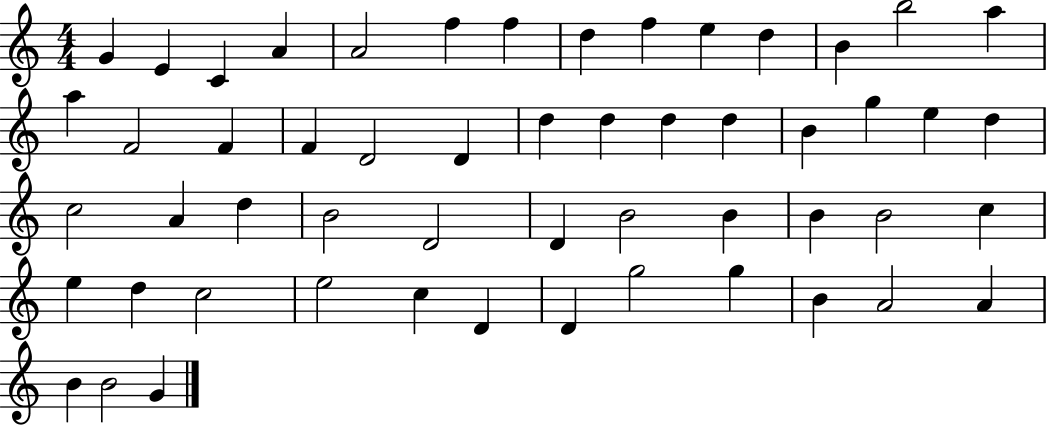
{
  \clef treble
  \numericTimeSignature
  \time 4/4
  \key c \major
  g'4 e'4 c'4 a'4 | a'2 f''4 f''4 | d''4 f''4 e''4 d''4 | b'4 b''2 a''4 | \break a''4 f'2 f'4 | f'4 d'2 d'4 | d''4 d''4 d''4 d''4 | b'4 g''4 e''4 d''4 | \break c''2 a'4 d''4 | b'2 d'2 | d'4 b'2 b'4 | b'4 b'2 c''4 | \break e''4 d''4 c''2 | e''2 c''4 d'4 | d'4 g''2 g''4 | b'4 a'2 a'4 | \break b'4 b'2 g'4 | \bar "|."
}